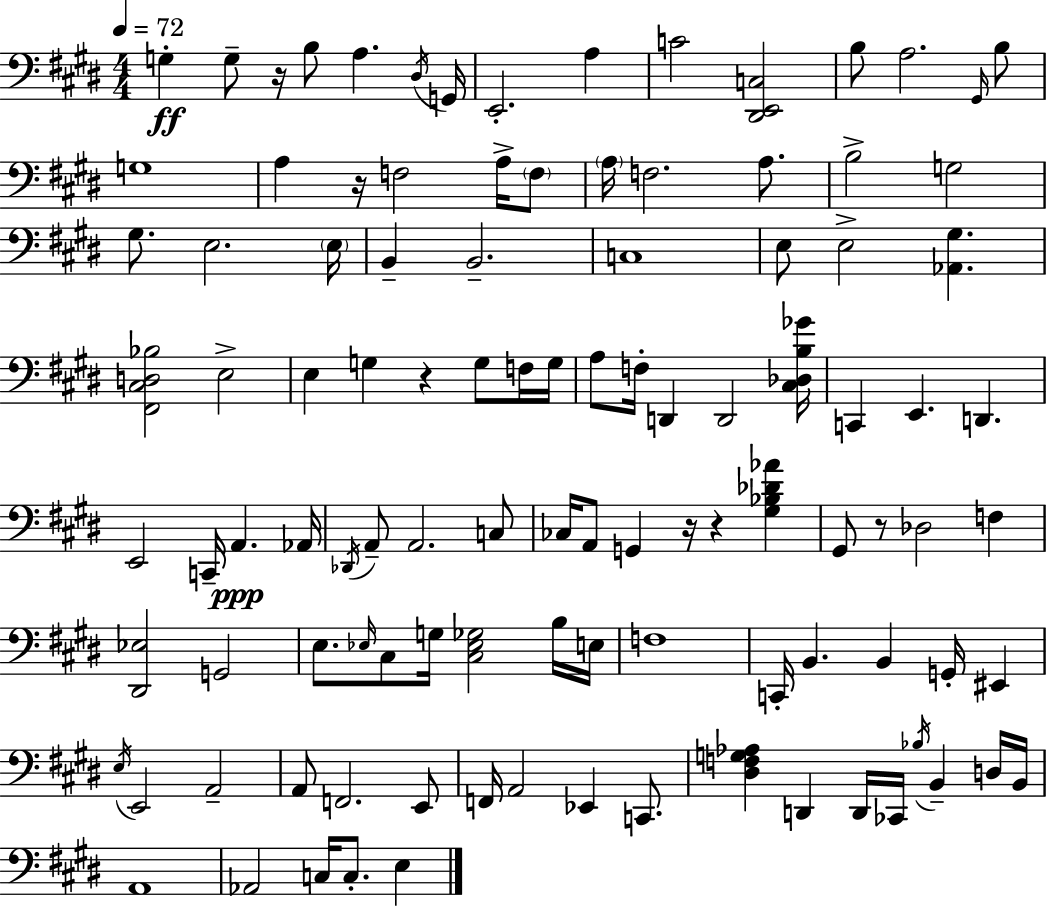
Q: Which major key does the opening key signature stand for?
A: E major